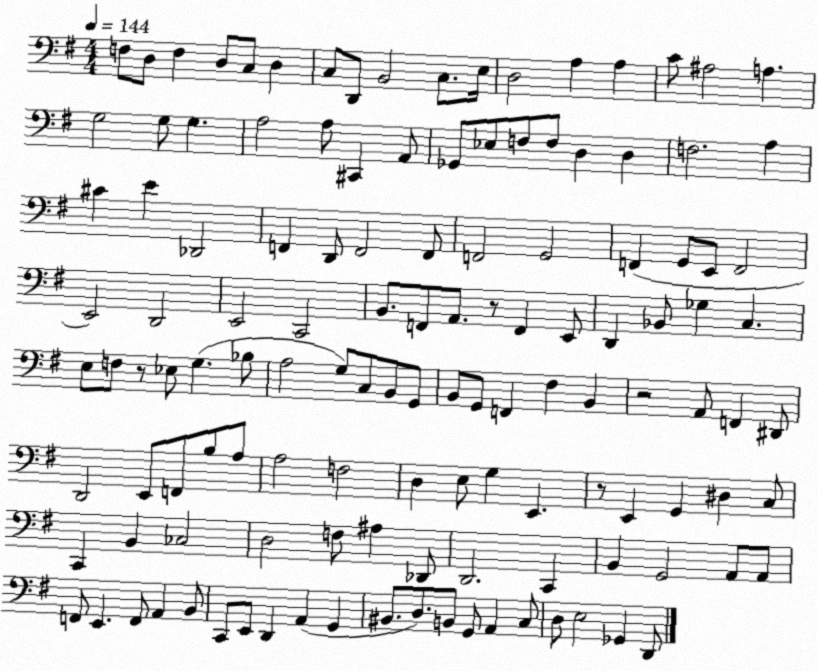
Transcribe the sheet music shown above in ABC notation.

X:1
T:
M:4/4
L:1/8
Q:1/4=144
K:G clef=bass
=F, D, =F,2 D, C, D,2 | C, D,, B,,4 C,3/2 E,/2 | D,4 A,2 A,2 | C ^A,4 =A,3 |
G,4 G, G,3 | A,4 A, ^C,,2 A,, | _G,, _E, =F, =F, D,2 D,2 | =F,6 A,2 |
^C2 E2 _D,,4 | =F,,2 D,, =F,,4 =F,, | =F,,4 G,,4 | (=F,,2 G,, E,, =F,,4 |
E,,4) D,,4 | E,,4 C,,4 | B,,3/2 =F,, A,,3/2 z =F,,2 E,, | D,,2 _B,, _G,2 C,3 |
E, =F, z _E, (G,3 _B, | A,4 G,) C, B,, G,, | B,, G,, =F,,2 ^F,2 B,,2 | z4 A,, =F,,2 ^D,, |
D,,4 E,, =F,, B, A, | A,4 =F,4 | D,2 E, G,2 E,,3 | z E,,2 G,,2 ^D,2 C, |
C,,2 B,,2 _C,4 | D,4 =F, ^A,2 _D,, | D,,6 C,,2 | B,,2 G,,4 A,, A,, |
=F,, E,,3 =F,, A,,2 B,, | C,, E,, D,,2 (A,,2 G,,2 | ^B,,3/2 D,3/2) =B,, G,, A,,2 C, | D, E,4 _G,,2 D,, |]